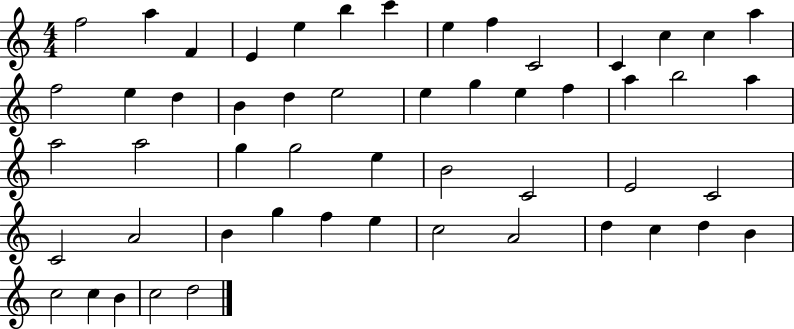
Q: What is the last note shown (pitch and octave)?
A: D5